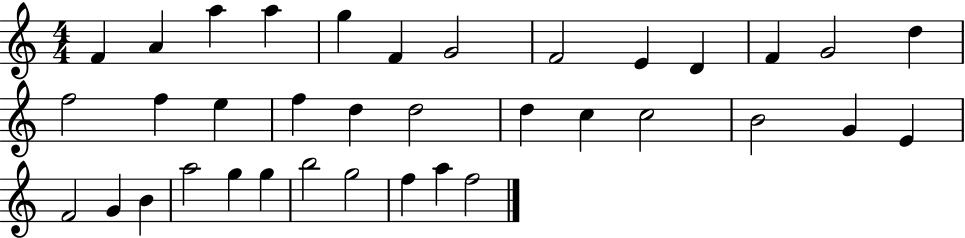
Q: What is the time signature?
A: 4/4